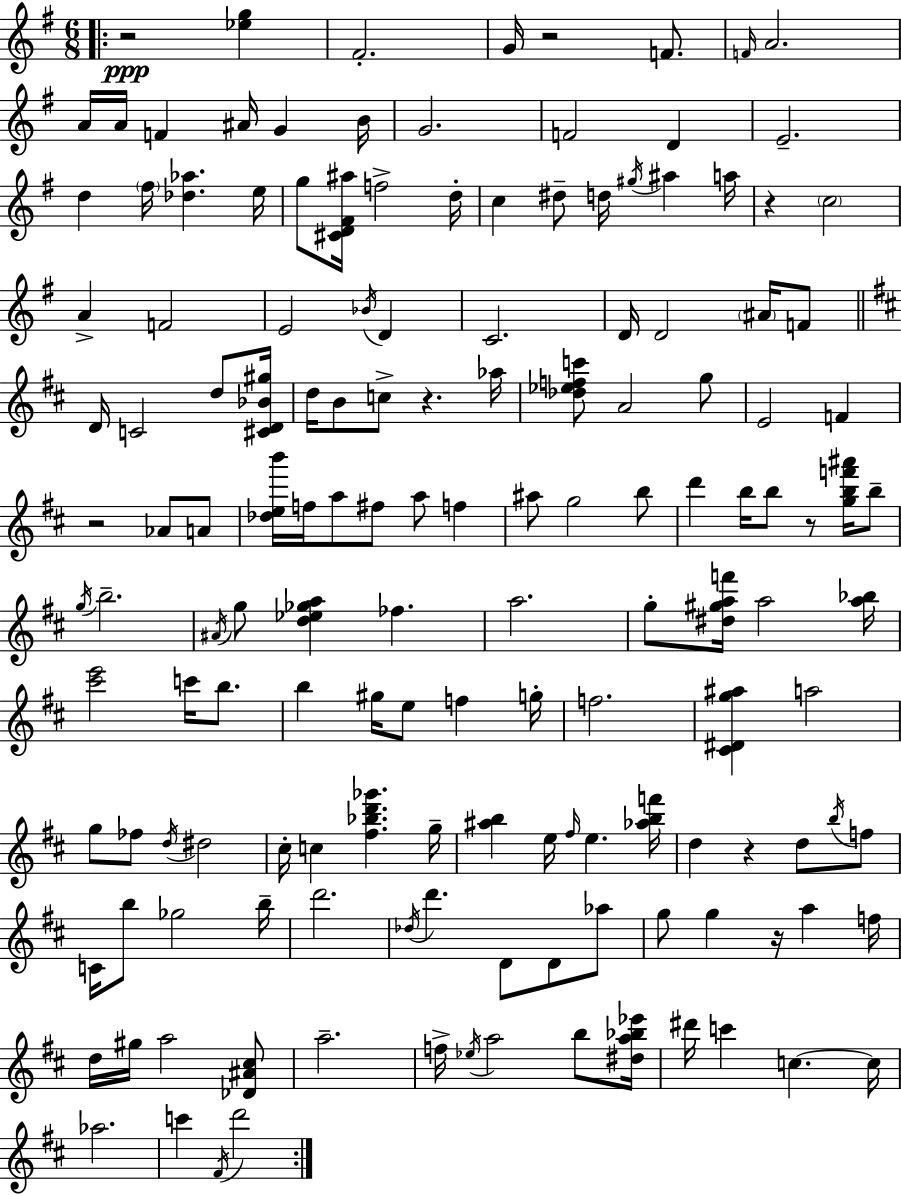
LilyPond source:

{
  \clef treble
  \numericTimeSignature
  \time 6/8
  \key g \major
  \repeat volta 2 { \bar ".|:" r2\ppp <ees'' g''>4 | fis'2.-. | g'16 r2 f'8. | \grace { f'16 } a'2. | \break a'16 a'16 f'4 ais'16 g'4 b'16 | g'2. | f'2 d'4 | e'2.-- | \break d''4 \parenthesize fis''16 <des'' aes''>4. e''16 | g''8 <cis' d' fis' ais''>16 f''2-> d''16-. | c''4 dis''8-- d''16 \acciaccatura { gis''16 } ais''4 a''16 | r4 \parenthesize c''2 | \break a'4-> f'2 | e'2 \acciaccatura { bes'16 } d'4 | c'2. | d'16 d'2 \parenthesize ais'16 f'8 | \break \bar "||" \break \key b \minor d'16 c'2 d''8 <cis' d' bes' gis''>16 | d''16 b'8 c''8-> r4. aes''16 | <des'' ees'' f'' c'''>8 a'2 g''8 | e'2 f'4 | \break r2 aes'8 a'8 | <des'' e'' b'''>16 f''16 a''8 fis''8 a''8 f''4 | ais''8 g''2 b''8 | d'''4 b''16 b''8 r8 <g'' b'' f''' ais'''>16 b''8-- | \break \acciaccatura { g''16 } b''2.-- | \acciaccatura { ais'16 } g''8 <d'' ees'' ges'' a''>4 fes''4. | a''2. | g''8-. <dis'' gis'' a'' f'''>16 a''2 <a'' bes''>16 | \break <cis''' e'''>2 c'''16 b''8. | b''4 gis''16 e''8 f''4 g''16-. | f''2. | <cis' dis' g'' ais''>4 a''2 | \break g''8 fes''8 \acciaccatura { d''16 } dis''2 | cis''16-. c''4 <fis'' bes'' d''' ges'''>4. g''16-- | <ais'' b''>4 e''16 \grace { fis''16 } e''4. <aes'' b'' f'''>16 | d''4 r4 d''8 \acciaccatura { b''16 } f''8 | \break c'16 b''8 ges''2 b''16-- | d'''2. | \acciaccatura { des''16 } d'''4. d'8 d'8 aes''8 | g''8 g''4 r16 a''4 f''16 | \break d''16 gis''16 a''2 <des' ais' cis''>8 | a''2.-- | f''16-> \acciaccatura { ees''16 } a''2 b''8 <dis'' a'' bes'' ees'''>16 | dis'''16 c'''4 c''4.~ c''16 | \break aes''2. | c'''4 \acciaccatura { fis'16 } d'''2 | }
}